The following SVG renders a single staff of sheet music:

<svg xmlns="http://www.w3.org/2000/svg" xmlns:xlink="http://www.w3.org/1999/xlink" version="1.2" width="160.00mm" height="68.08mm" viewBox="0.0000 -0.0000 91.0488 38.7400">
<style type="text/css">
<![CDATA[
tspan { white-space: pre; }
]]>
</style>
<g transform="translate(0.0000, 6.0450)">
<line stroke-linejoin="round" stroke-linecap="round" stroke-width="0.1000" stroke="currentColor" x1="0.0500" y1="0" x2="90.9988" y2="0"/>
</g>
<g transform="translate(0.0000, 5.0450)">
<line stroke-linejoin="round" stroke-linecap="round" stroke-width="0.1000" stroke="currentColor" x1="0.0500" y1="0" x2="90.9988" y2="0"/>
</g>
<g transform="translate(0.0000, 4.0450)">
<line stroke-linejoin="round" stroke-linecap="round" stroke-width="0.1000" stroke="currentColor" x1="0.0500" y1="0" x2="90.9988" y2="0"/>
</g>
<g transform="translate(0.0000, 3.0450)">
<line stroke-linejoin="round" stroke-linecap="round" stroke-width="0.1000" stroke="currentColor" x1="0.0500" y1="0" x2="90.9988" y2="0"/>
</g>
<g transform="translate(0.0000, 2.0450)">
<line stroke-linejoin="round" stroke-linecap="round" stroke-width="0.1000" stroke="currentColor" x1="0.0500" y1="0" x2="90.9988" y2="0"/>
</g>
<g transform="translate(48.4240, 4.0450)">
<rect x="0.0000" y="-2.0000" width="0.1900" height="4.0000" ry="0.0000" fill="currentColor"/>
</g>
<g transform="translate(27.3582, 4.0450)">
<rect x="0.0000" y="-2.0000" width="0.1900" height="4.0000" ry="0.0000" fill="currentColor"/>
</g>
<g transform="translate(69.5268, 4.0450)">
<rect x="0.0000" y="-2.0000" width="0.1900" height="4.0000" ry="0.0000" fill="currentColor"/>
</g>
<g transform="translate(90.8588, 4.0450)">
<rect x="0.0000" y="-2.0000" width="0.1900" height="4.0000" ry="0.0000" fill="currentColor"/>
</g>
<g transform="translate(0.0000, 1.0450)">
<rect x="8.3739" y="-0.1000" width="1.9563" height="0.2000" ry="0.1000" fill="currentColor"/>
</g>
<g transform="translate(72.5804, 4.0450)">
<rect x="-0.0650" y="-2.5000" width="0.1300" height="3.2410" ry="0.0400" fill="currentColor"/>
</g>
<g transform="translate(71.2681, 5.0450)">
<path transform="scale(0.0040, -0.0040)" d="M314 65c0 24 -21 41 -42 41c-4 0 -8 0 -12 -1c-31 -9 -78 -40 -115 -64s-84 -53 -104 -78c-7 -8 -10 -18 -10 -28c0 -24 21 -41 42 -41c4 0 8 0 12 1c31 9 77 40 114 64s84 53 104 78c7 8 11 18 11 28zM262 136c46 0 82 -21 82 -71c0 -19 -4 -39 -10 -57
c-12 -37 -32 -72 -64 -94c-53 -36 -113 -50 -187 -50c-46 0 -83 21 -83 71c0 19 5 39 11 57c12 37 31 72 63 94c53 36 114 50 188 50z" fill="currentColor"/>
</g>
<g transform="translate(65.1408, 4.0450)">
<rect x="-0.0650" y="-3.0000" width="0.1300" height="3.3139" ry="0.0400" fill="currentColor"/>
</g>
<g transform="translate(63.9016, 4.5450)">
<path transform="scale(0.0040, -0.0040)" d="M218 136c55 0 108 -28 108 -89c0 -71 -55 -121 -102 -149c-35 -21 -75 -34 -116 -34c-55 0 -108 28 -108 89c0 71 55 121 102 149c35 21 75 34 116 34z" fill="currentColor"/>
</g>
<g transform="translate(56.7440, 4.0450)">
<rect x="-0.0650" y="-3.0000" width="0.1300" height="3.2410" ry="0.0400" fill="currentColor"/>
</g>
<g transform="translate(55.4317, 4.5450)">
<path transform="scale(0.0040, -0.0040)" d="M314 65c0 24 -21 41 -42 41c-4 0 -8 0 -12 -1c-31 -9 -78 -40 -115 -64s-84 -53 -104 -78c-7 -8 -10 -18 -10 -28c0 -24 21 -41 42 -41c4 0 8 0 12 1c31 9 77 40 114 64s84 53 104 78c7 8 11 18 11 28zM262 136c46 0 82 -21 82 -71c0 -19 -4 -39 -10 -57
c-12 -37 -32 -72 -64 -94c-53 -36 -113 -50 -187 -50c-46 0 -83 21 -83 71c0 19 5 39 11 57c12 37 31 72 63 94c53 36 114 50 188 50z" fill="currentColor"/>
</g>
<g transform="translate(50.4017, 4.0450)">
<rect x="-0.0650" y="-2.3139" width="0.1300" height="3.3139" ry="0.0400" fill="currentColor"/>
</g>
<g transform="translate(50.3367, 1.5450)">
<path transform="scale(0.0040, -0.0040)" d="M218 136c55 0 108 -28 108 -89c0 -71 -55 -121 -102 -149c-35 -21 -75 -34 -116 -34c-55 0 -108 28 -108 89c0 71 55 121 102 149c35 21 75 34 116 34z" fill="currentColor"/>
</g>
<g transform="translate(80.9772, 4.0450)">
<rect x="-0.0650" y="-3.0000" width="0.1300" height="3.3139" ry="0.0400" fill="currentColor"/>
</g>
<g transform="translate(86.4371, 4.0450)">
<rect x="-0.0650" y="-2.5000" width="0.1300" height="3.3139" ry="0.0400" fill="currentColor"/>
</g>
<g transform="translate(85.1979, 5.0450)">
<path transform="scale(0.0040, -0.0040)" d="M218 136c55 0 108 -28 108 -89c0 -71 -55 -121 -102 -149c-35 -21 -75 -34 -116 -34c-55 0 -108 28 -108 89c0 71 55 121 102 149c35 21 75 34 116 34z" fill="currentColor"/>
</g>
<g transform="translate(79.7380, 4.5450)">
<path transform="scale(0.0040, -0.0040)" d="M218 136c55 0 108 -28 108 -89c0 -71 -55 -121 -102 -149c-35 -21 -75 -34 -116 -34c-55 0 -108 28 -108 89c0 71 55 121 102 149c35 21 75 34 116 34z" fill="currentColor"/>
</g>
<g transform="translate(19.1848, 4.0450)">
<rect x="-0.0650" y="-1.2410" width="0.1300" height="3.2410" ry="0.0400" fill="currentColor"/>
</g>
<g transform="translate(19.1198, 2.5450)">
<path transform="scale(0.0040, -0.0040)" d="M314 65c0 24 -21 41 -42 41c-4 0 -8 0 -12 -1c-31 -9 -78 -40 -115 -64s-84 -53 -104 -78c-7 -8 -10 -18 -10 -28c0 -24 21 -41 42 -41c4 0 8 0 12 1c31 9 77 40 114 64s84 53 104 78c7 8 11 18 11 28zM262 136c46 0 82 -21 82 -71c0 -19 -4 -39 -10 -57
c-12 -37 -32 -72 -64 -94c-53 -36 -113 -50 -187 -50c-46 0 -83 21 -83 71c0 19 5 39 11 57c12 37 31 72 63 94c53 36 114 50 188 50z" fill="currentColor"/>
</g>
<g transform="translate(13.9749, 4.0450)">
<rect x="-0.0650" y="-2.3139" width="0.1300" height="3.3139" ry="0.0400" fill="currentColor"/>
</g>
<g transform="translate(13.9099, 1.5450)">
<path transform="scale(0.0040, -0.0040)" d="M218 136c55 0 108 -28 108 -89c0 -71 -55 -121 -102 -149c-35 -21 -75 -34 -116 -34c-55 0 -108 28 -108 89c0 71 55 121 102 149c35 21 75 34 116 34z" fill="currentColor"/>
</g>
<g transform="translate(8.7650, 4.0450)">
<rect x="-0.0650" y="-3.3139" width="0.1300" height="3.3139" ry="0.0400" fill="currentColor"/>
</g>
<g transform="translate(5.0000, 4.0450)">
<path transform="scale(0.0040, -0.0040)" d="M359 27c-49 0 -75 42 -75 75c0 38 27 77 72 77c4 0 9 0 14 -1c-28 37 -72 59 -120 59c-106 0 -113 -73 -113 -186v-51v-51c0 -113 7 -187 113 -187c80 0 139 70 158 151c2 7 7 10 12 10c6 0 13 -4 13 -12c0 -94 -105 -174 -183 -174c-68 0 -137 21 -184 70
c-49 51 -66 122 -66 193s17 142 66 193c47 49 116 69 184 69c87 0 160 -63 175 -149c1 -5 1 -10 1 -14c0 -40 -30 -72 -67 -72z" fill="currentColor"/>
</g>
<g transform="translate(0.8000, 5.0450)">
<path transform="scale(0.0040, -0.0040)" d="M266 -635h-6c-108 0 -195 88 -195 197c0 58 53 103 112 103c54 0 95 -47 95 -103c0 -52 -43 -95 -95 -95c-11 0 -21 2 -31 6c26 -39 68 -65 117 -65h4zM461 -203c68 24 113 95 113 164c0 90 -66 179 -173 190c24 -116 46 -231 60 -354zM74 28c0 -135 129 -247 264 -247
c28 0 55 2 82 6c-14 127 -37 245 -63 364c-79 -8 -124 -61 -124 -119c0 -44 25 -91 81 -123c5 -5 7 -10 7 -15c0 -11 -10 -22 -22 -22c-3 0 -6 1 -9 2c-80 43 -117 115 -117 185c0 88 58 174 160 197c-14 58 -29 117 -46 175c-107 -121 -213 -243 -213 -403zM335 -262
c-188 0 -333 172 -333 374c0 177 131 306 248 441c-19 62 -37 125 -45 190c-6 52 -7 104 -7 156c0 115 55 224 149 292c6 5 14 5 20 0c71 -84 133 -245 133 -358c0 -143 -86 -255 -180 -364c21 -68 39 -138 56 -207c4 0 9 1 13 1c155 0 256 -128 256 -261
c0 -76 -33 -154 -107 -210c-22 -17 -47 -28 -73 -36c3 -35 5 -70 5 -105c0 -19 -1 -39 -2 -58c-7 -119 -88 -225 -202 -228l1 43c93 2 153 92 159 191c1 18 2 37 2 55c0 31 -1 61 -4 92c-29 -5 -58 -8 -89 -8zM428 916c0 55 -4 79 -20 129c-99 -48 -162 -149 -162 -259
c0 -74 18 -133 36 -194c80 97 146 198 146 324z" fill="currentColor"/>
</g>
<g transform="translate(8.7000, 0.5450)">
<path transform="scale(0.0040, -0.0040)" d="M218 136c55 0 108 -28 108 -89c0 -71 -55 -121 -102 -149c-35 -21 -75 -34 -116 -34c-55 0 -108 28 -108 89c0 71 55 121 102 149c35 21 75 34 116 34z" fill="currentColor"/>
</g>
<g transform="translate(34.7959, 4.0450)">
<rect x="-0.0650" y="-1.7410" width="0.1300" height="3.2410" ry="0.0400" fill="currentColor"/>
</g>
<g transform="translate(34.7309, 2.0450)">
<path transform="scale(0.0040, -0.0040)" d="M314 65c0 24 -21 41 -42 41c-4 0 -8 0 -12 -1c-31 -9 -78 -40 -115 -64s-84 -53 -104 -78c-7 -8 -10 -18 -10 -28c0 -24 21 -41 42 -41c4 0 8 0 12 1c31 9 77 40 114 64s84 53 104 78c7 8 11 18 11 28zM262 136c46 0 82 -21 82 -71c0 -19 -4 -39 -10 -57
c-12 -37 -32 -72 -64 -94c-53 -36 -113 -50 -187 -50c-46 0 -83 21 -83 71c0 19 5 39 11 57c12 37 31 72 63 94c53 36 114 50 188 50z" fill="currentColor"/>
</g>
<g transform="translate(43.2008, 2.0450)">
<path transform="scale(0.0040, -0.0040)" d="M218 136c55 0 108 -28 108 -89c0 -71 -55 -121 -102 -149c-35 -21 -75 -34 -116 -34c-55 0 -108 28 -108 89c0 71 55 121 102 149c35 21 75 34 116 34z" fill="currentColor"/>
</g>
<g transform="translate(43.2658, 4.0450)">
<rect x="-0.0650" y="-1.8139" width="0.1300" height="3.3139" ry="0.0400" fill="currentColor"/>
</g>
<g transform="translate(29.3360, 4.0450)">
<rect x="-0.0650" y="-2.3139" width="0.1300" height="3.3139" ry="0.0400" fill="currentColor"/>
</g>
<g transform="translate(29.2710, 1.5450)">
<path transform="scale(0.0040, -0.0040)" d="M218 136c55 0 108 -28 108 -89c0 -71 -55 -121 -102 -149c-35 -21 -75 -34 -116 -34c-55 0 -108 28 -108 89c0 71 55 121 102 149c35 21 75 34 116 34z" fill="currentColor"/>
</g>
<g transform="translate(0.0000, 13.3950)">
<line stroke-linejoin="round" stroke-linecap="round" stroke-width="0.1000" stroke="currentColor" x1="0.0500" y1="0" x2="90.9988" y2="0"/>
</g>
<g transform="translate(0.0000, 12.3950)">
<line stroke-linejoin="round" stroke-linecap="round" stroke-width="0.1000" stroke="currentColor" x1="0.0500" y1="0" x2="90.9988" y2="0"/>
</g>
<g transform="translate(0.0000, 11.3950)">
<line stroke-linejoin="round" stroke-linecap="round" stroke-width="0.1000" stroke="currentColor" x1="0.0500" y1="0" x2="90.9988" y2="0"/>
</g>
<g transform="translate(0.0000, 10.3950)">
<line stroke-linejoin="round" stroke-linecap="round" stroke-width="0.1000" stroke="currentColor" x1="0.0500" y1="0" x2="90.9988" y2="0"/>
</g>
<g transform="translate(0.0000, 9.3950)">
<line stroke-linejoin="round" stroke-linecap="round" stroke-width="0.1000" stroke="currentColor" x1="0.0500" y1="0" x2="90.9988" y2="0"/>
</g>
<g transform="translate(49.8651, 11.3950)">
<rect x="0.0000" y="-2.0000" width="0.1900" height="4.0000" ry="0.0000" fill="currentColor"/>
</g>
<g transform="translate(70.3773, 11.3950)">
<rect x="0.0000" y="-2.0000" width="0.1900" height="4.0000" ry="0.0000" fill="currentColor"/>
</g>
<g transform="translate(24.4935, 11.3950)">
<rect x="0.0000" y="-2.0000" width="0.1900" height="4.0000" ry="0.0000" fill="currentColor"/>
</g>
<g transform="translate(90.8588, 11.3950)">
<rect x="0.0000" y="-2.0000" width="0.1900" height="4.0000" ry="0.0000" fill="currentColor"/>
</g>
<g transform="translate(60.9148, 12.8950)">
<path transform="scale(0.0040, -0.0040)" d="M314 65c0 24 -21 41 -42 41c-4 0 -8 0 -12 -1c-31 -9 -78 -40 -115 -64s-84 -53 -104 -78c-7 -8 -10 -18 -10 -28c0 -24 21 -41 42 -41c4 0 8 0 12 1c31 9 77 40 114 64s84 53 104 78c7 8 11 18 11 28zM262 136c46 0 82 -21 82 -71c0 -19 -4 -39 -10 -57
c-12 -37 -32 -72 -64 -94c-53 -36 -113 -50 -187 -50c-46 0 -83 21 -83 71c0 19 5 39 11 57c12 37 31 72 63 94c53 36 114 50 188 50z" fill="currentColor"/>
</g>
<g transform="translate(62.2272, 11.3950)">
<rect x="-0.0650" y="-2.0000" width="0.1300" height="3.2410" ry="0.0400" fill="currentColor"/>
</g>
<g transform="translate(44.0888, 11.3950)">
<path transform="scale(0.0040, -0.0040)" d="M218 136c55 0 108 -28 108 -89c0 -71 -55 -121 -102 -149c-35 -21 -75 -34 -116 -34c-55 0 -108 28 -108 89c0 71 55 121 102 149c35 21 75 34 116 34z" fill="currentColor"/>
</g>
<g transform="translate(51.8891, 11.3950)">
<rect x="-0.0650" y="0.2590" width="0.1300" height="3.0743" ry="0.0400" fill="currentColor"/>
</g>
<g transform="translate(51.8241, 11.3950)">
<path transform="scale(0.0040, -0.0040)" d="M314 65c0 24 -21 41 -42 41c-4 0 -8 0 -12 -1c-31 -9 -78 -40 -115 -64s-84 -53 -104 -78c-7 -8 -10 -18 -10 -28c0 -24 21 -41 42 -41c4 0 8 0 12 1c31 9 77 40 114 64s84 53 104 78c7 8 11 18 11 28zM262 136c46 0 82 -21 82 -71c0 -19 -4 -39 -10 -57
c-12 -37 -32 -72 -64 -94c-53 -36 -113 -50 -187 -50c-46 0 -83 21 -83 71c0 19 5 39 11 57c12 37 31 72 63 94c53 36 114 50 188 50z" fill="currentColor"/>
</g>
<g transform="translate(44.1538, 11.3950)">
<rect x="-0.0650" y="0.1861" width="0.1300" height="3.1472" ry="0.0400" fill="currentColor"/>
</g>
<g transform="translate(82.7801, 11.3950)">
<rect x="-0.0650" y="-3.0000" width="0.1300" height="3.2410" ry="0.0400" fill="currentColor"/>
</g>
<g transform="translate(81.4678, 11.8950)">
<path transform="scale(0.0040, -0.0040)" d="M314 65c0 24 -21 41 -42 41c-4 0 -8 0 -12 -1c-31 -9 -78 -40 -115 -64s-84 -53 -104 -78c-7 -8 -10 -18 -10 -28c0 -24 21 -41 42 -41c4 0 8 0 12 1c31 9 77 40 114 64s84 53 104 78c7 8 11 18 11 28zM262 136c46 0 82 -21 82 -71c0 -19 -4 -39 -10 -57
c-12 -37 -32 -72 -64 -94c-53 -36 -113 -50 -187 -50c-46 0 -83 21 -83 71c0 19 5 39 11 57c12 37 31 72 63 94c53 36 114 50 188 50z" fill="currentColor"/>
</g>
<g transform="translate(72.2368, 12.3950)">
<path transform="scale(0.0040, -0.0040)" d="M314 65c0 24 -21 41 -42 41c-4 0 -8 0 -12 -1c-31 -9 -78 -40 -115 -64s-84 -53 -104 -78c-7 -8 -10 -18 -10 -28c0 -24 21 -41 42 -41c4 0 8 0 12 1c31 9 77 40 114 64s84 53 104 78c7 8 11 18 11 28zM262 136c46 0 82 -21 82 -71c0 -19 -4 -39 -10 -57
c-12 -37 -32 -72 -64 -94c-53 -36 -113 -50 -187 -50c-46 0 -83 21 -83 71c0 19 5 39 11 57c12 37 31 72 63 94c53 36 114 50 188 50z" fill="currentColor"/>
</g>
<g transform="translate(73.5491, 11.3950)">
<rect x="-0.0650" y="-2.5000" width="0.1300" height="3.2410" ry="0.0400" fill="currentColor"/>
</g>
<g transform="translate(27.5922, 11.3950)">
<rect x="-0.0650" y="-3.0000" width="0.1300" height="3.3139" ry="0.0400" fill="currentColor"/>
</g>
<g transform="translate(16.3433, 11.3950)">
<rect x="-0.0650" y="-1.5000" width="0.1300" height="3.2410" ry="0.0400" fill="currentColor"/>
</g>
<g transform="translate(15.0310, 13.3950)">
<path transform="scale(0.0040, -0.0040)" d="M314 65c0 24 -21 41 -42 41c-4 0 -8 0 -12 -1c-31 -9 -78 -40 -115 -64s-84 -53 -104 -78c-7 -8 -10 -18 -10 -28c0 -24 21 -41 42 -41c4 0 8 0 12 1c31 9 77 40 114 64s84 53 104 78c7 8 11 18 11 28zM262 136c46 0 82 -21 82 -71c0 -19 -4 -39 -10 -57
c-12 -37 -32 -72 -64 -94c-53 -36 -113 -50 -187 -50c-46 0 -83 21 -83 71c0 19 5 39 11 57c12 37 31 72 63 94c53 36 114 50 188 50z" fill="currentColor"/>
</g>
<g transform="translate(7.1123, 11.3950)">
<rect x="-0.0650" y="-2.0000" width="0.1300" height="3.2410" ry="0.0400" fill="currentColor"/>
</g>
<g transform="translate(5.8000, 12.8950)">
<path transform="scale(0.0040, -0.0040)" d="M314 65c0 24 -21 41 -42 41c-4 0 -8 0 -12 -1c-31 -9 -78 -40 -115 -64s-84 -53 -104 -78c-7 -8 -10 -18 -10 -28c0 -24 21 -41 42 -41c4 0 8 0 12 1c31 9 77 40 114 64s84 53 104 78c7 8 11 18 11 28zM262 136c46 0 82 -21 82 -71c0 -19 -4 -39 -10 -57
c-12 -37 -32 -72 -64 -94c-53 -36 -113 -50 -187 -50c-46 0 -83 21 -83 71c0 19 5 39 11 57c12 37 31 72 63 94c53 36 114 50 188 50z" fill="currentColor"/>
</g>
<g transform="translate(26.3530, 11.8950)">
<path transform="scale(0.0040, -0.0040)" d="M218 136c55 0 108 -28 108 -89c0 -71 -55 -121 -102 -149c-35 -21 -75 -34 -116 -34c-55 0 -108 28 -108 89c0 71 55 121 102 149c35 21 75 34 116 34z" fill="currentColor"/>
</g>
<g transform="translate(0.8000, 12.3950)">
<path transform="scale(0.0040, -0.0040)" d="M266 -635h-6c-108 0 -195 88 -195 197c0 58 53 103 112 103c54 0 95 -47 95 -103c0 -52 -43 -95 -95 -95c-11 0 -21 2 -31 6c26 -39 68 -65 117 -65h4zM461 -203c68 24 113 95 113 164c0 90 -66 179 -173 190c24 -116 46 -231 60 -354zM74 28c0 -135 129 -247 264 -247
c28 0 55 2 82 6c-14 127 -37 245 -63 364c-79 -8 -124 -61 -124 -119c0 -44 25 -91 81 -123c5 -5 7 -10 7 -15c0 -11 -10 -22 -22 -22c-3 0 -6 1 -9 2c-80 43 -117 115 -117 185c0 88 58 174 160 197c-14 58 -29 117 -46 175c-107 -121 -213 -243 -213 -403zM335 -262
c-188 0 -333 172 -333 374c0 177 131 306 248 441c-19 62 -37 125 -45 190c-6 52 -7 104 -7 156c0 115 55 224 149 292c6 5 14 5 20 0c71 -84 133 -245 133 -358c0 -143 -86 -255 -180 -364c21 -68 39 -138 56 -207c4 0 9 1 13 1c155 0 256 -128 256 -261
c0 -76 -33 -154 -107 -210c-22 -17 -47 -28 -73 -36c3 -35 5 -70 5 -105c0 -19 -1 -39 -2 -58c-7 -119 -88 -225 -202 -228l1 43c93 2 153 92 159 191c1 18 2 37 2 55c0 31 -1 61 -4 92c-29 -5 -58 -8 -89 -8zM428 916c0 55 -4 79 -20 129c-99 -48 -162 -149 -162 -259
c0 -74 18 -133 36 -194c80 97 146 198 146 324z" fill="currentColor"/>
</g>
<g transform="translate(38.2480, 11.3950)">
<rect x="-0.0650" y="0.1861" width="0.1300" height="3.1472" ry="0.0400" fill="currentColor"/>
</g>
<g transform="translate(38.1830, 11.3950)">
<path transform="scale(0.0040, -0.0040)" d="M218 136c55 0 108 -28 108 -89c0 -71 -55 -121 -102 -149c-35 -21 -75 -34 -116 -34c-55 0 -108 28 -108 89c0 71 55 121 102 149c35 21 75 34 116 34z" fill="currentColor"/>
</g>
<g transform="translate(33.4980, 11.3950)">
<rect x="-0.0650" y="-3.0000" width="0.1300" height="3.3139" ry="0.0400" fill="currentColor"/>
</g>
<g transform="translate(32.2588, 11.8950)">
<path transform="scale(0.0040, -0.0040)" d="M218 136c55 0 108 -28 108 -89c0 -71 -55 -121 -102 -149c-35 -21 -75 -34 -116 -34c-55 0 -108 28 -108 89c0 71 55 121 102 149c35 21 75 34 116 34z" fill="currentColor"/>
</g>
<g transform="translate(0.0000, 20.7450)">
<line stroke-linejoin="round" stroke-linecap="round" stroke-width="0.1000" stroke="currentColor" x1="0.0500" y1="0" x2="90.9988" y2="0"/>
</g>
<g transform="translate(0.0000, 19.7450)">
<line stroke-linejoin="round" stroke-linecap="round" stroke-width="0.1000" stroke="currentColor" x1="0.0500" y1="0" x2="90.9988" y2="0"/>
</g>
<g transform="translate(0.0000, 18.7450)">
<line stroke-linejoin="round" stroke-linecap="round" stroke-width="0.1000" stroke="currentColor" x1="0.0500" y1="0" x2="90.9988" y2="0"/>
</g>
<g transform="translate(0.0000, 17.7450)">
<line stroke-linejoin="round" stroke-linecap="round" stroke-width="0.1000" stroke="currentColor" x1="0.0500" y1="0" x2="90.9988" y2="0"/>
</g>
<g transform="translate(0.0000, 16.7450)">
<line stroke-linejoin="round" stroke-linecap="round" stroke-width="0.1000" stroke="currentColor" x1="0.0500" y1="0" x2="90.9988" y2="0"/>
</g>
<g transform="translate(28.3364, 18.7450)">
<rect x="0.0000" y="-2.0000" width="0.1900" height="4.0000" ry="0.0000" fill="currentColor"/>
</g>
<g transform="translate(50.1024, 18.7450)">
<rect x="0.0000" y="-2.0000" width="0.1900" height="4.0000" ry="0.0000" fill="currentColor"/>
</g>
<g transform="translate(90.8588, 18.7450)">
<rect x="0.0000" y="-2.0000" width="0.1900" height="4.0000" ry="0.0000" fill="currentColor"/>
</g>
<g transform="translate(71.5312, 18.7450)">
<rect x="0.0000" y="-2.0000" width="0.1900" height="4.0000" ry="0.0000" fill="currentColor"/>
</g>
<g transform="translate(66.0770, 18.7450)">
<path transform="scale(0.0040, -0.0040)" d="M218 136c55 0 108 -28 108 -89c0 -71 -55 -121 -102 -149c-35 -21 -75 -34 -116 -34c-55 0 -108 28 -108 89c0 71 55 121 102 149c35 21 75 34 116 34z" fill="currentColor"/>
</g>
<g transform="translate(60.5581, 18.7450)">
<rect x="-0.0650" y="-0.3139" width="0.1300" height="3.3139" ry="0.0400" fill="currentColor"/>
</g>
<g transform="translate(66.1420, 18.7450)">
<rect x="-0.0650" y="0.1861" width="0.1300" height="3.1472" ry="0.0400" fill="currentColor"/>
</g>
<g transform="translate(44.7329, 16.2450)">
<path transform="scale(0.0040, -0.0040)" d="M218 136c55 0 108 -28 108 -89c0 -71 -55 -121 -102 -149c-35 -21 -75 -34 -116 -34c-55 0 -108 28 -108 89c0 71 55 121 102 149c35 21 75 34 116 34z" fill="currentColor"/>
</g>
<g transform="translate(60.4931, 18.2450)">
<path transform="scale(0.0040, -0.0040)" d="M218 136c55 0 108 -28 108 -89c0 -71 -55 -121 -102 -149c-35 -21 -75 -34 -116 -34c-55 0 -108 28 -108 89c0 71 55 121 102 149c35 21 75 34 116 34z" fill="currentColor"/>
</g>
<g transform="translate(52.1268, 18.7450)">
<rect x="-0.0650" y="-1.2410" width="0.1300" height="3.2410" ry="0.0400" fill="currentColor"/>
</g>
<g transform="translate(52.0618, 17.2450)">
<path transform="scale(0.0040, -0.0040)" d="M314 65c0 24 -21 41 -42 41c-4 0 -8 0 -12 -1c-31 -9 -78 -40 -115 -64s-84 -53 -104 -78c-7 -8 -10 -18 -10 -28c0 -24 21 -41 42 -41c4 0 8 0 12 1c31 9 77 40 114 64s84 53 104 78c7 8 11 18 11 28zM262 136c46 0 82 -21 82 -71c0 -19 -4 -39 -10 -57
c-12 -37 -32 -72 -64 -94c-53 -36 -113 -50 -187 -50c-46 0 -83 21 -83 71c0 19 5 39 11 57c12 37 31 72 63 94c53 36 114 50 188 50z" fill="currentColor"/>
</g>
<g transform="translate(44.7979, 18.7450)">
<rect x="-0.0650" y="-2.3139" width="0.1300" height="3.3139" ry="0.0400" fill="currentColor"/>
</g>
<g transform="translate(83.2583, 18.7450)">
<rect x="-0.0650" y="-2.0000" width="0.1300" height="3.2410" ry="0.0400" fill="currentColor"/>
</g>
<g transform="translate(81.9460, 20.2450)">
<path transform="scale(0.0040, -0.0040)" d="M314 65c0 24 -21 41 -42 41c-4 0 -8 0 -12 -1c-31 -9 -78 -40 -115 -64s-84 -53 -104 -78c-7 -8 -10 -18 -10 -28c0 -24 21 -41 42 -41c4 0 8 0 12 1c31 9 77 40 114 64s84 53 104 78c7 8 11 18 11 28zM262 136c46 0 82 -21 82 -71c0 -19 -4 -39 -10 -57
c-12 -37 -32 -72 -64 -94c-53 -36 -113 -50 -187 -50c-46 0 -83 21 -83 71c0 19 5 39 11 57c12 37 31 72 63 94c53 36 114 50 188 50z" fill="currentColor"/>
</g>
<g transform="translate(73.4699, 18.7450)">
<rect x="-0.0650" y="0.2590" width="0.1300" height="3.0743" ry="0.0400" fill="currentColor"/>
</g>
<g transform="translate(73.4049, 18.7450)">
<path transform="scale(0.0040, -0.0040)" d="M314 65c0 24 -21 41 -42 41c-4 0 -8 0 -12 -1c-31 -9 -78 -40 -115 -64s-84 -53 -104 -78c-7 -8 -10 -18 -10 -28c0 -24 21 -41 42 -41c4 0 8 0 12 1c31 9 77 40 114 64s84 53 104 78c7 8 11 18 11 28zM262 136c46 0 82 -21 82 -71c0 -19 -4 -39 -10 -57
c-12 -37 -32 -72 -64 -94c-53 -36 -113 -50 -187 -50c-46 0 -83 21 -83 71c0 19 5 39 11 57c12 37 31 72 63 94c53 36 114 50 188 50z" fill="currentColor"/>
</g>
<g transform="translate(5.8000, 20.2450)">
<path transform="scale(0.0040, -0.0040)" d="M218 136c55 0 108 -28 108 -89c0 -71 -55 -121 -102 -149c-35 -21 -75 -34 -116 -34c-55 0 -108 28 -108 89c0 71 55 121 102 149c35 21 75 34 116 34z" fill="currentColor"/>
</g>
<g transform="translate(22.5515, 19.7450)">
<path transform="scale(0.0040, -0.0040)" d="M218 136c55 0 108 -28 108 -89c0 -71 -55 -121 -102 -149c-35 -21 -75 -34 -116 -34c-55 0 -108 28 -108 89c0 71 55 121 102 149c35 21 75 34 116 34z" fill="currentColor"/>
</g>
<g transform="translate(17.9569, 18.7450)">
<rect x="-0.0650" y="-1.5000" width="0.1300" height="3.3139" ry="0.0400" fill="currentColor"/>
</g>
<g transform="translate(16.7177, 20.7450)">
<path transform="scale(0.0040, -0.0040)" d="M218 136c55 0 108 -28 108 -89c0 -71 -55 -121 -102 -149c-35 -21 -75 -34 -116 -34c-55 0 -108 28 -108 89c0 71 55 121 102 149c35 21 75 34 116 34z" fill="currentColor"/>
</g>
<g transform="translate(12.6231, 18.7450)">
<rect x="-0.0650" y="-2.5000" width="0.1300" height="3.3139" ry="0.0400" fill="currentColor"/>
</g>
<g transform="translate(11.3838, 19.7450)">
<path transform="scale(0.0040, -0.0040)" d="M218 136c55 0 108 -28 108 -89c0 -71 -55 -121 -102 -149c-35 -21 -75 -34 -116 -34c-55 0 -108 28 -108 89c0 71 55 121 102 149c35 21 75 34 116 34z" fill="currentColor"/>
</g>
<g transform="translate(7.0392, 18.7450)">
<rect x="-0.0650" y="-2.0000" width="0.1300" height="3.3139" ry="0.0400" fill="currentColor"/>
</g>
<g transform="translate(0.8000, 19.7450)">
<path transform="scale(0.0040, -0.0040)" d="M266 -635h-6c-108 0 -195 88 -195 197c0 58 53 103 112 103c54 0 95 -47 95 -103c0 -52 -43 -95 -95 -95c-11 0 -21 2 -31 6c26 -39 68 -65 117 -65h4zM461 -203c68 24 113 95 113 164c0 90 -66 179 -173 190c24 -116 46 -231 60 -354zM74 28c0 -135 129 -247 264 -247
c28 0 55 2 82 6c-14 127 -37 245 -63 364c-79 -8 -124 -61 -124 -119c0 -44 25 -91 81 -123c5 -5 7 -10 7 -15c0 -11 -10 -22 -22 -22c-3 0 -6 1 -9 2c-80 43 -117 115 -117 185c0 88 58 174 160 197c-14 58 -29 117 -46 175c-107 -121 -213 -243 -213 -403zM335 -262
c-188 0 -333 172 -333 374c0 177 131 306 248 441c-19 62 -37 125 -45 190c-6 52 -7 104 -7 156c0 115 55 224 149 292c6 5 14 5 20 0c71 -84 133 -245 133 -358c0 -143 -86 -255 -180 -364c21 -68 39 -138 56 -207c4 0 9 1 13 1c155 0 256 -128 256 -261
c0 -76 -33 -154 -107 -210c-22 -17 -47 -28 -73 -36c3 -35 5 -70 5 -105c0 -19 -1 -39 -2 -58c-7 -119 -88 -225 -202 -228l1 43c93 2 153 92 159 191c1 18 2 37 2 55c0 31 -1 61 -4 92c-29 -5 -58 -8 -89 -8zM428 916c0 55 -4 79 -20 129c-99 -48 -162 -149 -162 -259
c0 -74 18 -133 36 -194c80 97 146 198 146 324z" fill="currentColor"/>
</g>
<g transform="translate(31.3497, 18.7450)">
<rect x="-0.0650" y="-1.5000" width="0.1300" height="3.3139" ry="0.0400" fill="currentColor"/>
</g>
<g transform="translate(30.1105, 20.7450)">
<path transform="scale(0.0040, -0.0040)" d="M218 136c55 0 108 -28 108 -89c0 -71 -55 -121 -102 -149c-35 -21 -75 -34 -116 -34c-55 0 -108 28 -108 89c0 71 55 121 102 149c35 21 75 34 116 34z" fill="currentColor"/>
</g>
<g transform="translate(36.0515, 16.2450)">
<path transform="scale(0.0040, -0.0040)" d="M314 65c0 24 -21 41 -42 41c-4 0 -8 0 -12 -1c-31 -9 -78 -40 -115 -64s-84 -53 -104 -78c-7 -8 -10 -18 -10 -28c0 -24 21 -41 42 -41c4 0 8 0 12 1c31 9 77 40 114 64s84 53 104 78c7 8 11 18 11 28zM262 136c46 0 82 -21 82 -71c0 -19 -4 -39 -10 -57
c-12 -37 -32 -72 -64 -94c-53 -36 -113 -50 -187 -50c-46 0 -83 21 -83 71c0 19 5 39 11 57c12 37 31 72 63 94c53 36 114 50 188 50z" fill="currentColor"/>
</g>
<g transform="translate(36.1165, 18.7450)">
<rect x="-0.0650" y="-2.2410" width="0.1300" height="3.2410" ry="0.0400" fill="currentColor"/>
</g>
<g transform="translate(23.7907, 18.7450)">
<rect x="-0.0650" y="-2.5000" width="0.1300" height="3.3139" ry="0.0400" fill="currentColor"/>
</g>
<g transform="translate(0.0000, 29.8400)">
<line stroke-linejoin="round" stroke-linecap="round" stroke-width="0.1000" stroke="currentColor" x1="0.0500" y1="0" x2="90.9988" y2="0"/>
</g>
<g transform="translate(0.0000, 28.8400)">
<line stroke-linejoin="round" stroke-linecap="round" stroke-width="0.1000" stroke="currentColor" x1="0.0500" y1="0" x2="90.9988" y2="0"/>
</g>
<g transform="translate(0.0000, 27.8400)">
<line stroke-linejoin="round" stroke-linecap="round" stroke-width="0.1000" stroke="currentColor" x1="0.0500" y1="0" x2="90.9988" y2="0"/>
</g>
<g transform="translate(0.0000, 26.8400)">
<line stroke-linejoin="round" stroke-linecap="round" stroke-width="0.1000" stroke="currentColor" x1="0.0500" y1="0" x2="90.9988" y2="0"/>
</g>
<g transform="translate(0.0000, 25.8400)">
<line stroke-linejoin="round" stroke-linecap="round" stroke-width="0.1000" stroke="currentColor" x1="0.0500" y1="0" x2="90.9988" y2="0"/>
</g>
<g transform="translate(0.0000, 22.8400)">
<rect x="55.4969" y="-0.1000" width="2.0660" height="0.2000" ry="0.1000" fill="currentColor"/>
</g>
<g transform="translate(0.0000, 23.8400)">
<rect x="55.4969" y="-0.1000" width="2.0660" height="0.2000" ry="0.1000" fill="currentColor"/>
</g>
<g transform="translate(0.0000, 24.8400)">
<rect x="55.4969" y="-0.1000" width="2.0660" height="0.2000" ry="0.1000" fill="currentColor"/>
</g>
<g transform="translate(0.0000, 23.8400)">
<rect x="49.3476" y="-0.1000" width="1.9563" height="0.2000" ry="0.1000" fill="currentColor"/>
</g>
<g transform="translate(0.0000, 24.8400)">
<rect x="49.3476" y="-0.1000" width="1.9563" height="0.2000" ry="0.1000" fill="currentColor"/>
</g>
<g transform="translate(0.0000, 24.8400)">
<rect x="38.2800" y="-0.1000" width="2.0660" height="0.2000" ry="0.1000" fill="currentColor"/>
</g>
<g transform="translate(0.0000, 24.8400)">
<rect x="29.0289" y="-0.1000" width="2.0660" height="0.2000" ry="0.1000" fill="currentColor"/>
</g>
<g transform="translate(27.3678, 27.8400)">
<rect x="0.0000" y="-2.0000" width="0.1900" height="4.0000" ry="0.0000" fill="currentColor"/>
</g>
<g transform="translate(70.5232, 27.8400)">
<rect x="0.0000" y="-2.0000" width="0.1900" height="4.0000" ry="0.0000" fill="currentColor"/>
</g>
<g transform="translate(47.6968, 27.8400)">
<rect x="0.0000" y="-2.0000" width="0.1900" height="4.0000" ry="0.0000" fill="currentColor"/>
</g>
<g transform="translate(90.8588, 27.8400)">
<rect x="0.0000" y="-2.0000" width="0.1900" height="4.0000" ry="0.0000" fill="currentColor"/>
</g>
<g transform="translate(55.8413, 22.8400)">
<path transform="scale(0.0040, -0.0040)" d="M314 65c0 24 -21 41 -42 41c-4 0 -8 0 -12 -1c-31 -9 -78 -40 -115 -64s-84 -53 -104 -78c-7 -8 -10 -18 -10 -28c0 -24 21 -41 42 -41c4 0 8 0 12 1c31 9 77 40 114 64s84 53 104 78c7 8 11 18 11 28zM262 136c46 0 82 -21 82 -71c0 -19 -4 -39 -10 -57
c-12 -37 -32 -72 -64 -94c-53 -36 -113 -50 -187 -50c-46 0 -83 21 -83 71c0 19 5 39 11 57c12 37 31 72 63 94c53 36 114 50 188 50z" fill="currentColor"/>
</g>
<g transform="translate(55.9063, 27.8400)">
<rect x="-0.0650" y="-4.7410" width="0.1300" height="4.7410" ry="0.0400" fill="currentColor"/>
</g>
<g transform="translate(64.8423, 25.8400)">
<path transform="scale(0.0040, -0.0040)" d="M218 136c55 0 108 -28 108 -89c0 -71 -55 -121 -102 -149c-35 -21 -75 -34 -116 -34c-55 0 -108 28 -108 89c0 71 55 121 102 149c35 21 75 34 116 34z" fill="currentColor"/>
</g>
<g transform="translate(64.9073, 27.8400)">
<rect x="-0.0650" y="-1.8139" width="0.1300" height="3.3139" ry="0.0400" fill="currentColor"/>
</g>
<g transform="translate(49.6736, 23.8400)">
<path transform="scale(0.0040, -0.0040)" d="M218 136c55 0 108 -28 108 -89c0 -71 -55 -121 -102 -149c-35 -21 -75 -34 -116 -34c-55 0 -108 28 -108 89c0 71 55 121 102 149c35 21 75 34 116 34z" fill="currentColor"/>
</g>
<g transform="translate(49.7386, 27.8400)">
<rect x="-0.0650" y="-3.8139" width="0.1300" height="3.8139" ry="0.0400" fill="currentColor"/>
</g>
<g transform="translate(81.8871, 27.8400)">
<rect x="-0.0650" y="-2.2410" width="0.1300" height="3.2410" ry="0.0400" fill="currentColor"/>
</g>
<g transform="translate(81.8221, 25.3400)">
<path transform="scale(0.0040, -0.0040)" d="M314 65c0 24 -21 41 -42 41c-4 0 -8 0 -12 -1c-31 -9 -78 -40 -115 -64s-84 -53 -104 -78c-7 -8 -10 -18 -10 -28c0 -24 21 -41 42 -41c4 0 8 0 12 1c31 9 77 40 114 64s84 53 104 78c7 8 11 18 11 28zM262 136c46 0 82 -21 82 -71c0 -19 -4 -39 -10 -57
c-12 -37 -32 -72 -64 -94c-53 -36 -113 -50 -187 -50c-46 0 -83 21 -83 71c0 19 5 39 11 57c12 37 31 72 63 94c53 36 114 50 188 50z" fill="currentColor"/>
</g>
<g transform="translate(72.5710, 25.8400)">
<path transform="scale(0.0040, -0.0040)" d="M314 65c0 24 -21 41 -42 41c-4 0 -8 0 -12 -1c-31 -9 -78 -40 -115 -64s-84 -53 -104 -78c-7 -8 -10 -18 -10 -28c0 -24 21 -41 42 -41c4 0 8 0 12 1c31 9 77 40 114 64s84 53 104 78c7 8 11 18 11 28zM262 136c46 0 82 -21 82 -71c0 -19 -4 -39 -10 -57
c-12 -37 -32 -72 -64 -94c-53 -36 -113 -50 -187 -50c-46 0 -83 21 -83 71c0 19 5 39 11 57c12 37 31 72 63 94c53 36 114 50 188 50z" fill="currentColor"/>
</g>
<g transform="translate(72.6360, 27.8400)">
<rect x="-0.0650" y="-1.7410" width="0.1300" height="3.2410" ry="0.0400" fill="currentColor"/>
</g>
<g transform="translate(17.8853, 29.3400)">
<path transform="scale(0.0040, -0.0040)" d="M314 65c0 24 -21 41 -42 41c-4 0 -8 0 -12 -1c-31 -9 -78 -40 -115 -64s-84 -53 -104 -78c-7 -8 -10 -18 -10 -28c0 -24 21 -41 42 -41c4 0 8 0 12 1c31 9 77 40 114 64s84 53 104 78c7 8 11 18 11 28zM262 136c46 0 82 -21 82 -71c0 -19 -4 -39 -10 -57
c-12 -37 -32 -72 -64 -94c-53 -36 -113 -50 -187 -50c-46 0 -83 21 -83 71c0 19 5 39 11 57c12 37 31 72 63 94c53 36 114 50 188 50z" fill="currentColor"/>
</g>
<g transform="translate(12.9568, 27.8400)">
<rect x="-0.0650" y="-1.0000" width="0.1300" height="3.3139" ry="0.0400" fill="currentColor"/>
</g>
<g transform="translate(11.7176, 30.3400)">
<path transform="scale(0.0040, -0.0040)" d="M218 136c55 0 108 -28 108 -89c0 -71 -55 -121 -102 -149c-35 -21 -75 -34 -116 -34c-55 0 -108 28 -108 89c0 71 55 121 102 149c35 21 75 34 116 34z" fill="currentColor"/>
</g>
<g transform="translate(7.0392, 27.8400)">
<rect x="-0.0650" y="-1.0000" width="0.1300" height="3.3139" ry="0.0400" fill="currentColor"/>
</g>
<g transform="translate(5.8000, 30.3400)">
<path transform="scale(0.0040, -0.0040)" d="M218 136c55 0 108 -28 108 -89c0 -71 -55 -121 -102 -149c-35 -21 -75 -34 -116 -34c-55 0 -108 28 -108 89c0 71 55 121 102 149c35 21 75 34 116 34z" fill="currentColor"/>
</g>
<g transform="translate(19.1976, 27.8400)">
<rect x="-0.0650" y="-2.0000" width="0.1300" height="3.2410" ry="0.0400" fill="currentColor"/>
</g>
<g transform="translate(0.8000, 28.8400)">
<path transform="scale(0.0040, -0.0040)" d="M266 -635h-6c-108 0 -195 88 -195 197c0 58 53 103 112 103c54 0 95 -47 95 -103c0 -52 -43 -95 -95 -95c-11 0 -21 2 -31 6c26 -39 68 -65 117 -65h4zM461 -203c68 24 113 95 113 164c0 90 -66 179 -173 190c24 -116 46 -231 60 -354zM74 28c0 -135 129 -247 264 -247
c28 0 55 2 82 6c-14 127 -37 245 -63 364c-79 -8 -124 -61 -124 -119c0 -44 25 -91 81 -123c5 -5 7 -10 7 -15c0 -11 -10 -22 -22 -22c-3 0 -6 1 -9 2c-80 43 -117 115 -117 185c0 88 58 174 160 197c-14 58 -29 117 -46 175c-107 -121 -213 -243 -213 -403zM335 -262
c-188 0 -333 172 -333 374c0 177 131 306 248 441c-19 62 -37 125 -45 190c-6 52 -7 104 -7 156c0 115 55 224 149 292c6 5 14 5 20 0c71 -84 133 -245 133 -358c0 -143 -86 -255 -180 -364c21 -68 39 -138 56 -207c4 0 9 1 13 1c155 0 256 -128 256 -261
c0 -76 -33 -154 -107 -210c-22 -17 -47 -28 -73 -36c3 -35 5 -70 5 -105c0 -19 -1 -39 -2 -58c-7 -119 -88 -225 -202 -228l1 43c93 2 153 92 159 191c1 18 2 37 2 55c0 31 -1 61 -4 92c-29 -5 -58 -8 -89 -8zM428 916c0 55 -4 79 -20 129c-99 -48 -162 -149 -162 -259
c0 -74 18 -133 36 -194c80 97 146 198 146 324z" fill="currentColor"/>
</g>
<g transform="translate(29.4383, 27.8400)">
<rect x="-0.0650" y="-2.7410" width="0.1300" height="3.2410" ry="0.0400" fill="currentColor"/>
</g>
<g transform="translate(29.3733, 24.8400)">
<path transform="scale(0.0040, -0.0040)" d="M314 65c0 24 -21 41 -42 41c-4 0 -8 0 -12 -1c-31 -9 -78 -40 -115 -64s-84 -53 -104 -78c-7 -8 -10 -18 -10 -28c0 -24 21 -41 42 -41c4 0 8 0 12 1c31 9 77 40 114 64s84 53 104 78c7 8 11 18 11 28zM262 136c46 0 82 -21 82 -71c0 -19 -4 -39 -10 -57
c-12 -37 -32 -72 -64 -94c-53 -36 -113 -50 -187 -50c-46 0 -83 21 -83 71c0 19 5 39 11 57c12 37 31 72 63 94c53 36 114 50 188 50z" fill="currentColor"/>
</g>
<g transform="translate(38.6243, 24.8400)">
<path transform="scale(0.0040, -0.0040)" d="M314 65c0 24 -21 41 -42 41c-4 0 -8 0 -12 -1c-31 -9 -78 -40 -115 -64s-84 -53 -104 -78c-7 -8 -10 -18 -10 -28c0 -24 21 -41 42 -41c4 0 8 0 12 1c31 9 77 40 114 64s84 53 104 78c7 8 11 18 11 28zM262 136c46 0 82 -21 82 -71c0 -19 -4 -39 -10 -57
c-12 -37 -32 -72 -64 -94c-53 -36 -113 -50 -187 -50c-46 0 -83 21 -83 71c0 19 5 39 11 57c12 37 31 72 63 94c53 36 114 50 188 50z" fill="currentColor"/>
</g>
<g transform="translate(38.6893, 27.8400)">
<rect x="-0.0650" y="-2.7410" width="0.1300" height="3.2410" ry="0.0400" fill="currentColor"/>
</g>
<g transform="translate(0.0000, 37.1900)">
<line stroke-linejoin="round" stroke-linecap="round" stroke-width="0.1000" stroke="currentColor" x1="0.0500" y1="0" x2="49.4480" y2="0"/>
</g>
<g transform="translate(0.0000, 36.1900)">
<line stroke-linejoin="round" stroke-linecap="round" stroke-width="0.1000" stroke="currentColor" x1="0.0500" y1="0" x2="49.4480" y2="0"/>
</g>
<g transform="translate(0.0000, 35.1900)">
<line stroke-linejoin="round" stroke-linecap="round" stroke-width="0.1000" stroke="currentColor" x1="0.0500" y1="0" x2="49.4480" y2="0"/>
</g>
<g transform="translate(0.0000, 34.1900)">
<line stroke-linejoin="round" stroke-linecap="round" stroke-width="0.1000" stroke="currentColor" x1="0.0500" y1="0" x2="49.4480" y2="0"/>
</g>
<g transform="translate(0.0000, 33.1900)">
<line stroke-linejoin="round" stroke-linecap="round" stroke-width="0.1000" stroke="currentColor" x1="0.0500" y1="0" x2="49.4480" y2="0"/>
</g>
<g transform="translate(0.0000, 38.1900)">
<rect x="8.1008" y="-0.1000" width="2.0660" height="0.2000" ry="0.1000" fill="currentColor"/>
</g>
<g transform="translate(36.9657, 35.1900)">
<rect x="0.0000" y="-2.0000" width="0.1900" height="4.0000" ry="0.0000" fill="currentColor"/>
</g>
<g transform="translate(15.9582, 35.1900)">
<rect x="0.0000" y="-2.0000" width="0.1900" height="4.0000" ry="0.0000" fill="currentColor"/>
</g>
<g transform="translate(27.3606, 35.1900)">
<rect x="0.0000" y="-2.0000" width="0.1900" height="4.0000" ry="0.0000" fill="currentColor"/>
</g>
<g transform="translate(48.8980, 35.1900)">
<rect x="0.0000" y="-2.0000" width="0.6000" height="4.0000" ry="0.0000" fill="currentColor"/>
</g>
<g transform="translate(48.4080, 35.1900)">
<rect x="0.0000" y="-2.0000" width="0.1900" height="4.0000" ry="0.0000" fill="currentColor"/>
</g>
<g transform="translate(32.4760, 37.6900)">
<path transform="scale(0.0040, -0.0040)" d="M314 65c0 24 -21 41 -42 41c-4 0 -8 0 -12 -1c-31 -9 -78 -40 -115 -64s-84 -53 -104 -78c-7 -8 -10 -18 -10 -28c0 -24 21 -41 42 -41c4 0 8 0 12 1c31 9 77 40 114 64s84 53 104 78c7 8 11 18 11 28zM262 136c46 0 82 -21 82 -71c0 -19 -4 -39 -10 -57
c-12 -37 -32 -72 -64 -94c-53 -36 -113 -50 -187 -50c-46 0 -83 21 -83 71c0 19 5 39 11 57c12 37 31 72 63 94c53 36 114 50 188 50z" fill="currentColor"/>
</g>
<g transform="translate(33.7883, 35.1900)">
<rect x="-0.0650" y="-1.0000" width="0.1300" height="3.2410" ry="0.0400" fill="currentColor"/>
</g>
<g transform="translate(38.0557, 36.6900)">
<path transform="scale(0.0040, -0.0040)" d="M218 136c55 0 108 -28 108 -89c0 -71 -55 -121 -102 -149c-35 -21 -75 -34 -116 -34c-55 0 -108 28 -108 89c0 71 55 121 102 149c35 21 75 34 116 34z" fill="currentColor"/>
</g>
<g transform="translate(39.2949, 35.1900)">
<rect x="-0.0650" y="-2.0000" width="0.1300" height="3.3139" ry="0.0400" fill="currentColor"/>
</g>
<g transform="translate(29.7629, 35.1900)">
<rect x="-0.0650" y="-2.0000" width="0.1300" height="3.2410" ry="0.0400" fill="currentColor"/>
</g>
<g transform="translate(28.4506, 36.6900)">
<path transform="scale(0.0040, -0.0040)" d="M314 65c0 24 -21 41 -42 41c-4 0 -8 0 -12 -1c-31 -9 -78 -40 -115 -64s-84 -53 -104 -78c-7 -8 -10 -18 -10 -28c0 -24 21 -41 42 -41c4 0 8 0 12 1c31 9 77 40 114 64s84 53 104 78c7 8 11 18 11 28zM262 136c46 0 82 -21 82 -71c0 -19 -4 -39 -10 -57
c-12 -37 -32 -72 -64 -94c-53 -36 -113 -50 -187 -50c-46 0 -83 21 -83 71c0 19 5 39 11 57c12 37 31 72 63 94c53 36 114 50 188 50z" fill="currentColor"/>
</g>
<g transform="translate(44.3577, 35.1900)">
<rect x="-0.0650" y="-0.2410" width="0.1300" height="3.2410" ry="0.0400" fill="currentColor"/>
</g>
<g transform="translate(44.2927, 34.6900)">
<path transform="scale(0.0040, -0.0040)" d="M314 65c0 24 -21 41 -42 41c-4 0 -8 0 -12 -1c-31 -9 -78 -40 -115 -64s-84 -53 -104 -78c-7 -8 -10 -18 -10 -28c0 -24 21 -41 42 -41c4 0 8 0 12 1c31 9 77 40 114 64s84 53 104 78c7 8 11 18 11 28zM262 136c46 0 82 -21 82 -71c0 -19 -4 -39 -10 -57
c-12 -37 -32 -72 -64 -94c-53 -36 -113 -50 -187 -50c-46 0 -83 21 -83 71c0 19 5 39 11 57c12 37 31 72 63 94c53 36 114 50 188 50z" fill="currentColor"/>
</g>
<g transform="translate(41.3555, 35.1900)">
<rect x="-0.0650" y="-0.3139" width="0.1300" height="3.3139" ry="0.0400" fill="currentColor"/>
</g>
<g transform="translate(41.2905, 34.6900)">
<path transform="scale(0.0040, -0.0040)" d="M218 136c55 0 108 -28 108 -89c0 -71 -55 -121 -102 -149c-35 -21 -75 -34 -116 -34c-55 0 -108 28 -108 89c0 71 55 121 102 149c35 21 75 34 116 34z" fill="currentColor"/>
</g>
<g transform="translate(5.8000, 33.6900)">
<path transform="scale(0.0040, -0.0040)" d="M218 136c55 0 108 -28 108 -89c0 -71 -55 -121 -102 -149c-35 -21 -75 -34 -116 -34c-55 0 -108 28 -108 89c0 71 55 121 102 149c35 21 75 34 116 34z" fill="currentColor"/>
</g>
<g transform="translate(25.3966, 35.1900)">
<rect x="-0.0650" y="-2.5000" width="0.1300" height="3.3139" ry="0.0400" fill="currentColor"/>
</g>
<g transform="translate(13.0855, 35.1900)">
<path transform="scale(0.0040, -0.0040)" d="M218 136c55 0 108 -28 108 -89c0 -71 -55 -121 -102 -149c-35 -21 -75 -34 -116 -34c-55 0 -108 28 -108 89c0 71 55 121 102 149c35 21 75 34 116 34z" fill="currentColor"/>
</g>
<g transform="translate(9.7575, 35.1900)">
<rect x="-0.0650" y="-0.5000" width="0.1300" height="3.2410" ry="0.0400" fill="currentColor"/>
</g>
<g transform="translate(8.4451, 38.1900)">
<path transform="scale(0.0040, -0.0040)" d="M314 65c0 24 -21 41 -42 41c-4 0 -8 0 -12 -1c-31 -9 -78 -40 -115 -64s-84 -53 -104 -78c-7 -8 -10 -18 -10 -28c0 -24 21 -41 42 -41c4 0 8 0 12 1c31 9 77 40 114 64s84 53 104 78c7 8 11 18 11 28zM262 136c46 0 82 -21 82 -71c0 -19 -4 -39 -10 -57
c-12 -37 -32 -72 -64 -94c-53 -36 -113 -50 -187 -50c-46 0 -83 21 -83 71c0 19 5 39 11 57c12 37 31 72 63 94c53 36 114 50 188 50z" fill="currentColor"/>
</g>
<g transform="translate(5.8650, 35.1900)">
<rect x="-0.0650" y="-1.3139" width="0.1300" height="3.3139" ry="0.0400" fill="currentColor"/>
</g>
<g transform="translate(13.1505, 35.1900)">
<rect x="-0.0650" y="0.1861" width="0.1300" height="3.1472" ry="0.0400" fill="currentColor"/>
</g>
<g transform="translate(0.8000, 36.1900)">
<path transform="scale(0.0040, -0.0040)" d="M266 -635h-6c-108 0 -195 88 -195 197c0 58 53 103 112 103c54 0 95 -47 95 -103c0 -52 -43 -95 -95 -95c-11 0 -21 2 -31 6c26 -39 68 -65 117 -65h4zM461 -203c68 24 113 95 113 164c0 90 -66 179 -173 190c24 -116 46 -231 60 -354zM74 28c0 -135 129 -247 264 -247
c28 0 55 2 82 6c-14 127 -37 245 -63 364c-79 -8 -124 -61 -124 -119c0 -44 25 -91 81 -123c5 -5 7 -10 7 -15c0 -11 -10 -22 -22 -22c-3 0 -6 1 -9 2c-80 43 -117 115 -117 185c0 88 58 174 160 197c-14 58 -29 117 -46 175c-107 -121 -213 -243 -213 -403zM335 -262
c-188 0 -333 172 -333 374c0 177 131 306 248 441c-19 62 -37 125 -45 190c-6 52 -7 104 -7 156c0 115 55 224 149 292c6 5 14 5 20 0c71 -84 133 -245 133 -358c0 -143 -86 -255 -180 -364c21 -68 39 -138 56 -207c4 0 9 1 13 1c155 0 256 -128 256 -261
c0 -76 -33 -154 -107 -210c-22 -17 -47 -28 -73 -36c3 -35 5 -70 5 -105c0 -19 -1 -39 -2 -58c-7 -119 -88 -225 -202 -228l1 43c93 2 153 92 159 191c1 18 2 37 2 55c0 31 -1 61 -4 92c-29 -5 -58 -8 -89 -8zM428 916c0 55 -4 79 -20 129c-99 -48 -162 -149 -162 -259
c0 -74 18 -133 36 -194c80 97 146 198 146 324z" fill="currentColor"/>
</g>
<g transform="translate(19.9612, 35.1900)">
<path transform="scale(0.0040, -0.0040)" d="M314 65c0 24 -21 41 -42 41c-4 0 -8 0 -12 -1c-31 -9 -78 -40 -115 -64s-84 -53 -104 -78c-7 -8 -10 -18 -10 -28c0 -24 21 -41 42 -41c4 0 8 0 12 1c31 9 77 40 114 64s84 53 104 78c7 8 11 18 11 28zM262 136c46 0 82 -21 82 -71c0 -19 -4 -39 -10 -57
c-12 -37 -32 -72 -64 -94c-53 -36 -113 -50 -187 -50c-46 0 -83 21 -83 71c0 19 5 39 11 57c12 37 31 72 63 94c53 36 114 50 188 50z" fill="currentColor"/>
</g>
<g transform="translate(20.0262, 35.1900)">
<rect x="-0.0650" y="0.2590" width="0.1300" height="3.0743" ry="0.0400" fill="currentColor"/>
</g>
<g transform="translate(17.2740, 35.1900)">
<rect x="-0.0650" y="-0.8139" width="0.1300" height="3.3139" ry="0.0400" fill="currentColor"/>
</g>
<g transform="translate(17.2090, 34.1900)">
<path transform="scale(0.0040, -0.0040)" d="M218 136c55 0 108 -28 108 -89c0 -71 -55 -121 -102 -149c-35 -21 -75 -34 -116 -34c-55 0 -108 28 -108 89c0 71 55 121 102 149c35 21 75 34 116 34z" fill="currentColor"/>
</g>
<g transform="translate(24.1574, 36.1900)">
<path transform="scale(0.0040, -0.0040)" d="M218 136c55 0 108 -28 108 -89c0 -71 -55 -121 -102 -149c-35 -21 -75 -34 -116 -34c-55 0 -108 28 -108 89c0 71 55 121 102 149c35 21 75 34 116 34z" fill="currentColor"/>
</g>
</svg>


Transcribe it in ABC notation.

X:1
T:
M:C
L:1/8
K:C
b2 g2 e4 | g2 f4 f2 | g2 A4 A2 | G4 A2 G2 |
F4 E4 | A2 A2 B2 B2 | B4 F4 | G4 A4 |
F2 G2 E2 G2 | E2 g4 g2 | e4 c2 B2 | B4 F4 |
D2 D2 F4 | a4 a4 | c'2 e'4 f2 | f4 g4 |
e2 C4 B2 | d2 B4 G2 | F4 D4 | F2 c2 c4 |]